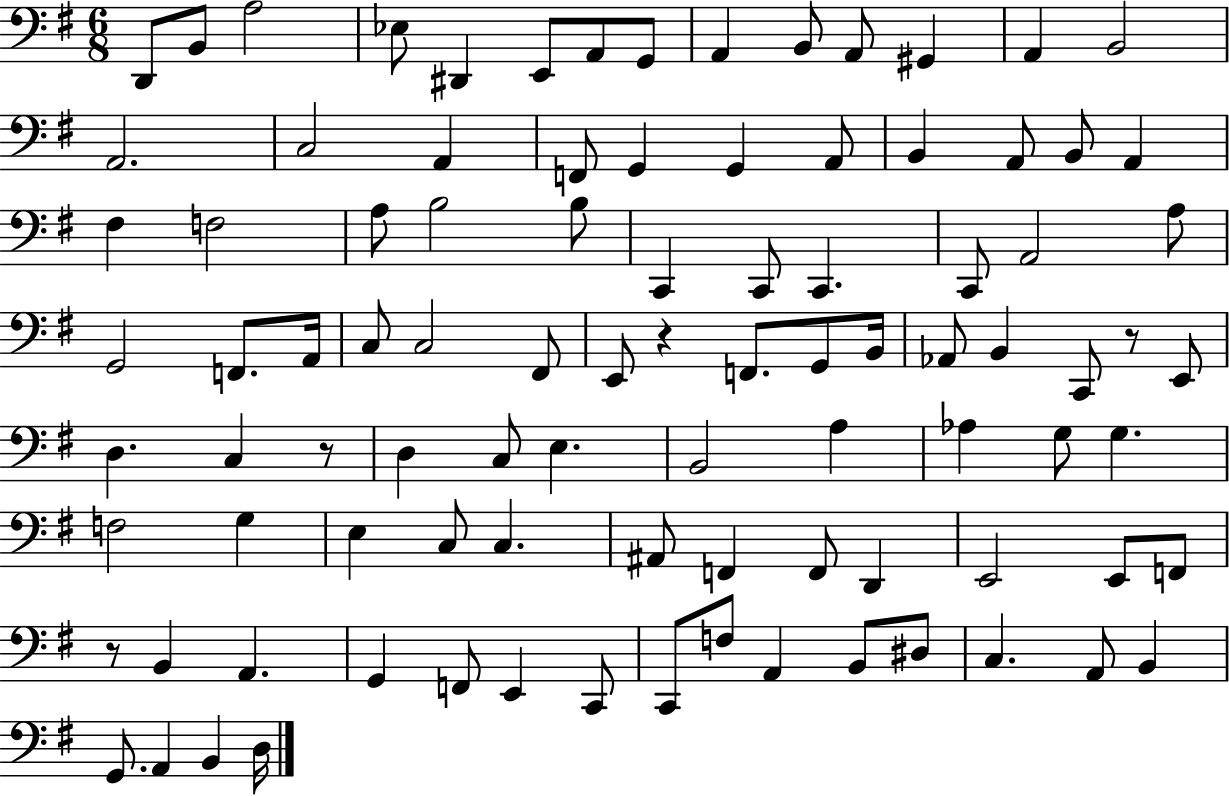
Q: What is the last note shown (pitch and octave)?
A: D3